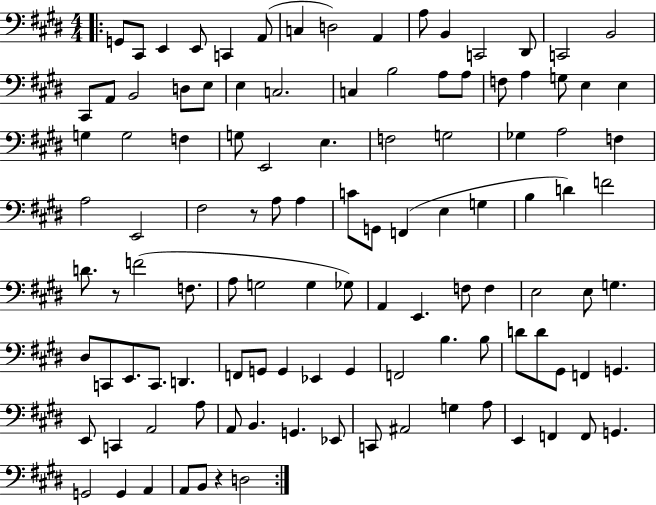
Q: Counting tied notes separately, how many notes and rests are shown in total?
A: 112